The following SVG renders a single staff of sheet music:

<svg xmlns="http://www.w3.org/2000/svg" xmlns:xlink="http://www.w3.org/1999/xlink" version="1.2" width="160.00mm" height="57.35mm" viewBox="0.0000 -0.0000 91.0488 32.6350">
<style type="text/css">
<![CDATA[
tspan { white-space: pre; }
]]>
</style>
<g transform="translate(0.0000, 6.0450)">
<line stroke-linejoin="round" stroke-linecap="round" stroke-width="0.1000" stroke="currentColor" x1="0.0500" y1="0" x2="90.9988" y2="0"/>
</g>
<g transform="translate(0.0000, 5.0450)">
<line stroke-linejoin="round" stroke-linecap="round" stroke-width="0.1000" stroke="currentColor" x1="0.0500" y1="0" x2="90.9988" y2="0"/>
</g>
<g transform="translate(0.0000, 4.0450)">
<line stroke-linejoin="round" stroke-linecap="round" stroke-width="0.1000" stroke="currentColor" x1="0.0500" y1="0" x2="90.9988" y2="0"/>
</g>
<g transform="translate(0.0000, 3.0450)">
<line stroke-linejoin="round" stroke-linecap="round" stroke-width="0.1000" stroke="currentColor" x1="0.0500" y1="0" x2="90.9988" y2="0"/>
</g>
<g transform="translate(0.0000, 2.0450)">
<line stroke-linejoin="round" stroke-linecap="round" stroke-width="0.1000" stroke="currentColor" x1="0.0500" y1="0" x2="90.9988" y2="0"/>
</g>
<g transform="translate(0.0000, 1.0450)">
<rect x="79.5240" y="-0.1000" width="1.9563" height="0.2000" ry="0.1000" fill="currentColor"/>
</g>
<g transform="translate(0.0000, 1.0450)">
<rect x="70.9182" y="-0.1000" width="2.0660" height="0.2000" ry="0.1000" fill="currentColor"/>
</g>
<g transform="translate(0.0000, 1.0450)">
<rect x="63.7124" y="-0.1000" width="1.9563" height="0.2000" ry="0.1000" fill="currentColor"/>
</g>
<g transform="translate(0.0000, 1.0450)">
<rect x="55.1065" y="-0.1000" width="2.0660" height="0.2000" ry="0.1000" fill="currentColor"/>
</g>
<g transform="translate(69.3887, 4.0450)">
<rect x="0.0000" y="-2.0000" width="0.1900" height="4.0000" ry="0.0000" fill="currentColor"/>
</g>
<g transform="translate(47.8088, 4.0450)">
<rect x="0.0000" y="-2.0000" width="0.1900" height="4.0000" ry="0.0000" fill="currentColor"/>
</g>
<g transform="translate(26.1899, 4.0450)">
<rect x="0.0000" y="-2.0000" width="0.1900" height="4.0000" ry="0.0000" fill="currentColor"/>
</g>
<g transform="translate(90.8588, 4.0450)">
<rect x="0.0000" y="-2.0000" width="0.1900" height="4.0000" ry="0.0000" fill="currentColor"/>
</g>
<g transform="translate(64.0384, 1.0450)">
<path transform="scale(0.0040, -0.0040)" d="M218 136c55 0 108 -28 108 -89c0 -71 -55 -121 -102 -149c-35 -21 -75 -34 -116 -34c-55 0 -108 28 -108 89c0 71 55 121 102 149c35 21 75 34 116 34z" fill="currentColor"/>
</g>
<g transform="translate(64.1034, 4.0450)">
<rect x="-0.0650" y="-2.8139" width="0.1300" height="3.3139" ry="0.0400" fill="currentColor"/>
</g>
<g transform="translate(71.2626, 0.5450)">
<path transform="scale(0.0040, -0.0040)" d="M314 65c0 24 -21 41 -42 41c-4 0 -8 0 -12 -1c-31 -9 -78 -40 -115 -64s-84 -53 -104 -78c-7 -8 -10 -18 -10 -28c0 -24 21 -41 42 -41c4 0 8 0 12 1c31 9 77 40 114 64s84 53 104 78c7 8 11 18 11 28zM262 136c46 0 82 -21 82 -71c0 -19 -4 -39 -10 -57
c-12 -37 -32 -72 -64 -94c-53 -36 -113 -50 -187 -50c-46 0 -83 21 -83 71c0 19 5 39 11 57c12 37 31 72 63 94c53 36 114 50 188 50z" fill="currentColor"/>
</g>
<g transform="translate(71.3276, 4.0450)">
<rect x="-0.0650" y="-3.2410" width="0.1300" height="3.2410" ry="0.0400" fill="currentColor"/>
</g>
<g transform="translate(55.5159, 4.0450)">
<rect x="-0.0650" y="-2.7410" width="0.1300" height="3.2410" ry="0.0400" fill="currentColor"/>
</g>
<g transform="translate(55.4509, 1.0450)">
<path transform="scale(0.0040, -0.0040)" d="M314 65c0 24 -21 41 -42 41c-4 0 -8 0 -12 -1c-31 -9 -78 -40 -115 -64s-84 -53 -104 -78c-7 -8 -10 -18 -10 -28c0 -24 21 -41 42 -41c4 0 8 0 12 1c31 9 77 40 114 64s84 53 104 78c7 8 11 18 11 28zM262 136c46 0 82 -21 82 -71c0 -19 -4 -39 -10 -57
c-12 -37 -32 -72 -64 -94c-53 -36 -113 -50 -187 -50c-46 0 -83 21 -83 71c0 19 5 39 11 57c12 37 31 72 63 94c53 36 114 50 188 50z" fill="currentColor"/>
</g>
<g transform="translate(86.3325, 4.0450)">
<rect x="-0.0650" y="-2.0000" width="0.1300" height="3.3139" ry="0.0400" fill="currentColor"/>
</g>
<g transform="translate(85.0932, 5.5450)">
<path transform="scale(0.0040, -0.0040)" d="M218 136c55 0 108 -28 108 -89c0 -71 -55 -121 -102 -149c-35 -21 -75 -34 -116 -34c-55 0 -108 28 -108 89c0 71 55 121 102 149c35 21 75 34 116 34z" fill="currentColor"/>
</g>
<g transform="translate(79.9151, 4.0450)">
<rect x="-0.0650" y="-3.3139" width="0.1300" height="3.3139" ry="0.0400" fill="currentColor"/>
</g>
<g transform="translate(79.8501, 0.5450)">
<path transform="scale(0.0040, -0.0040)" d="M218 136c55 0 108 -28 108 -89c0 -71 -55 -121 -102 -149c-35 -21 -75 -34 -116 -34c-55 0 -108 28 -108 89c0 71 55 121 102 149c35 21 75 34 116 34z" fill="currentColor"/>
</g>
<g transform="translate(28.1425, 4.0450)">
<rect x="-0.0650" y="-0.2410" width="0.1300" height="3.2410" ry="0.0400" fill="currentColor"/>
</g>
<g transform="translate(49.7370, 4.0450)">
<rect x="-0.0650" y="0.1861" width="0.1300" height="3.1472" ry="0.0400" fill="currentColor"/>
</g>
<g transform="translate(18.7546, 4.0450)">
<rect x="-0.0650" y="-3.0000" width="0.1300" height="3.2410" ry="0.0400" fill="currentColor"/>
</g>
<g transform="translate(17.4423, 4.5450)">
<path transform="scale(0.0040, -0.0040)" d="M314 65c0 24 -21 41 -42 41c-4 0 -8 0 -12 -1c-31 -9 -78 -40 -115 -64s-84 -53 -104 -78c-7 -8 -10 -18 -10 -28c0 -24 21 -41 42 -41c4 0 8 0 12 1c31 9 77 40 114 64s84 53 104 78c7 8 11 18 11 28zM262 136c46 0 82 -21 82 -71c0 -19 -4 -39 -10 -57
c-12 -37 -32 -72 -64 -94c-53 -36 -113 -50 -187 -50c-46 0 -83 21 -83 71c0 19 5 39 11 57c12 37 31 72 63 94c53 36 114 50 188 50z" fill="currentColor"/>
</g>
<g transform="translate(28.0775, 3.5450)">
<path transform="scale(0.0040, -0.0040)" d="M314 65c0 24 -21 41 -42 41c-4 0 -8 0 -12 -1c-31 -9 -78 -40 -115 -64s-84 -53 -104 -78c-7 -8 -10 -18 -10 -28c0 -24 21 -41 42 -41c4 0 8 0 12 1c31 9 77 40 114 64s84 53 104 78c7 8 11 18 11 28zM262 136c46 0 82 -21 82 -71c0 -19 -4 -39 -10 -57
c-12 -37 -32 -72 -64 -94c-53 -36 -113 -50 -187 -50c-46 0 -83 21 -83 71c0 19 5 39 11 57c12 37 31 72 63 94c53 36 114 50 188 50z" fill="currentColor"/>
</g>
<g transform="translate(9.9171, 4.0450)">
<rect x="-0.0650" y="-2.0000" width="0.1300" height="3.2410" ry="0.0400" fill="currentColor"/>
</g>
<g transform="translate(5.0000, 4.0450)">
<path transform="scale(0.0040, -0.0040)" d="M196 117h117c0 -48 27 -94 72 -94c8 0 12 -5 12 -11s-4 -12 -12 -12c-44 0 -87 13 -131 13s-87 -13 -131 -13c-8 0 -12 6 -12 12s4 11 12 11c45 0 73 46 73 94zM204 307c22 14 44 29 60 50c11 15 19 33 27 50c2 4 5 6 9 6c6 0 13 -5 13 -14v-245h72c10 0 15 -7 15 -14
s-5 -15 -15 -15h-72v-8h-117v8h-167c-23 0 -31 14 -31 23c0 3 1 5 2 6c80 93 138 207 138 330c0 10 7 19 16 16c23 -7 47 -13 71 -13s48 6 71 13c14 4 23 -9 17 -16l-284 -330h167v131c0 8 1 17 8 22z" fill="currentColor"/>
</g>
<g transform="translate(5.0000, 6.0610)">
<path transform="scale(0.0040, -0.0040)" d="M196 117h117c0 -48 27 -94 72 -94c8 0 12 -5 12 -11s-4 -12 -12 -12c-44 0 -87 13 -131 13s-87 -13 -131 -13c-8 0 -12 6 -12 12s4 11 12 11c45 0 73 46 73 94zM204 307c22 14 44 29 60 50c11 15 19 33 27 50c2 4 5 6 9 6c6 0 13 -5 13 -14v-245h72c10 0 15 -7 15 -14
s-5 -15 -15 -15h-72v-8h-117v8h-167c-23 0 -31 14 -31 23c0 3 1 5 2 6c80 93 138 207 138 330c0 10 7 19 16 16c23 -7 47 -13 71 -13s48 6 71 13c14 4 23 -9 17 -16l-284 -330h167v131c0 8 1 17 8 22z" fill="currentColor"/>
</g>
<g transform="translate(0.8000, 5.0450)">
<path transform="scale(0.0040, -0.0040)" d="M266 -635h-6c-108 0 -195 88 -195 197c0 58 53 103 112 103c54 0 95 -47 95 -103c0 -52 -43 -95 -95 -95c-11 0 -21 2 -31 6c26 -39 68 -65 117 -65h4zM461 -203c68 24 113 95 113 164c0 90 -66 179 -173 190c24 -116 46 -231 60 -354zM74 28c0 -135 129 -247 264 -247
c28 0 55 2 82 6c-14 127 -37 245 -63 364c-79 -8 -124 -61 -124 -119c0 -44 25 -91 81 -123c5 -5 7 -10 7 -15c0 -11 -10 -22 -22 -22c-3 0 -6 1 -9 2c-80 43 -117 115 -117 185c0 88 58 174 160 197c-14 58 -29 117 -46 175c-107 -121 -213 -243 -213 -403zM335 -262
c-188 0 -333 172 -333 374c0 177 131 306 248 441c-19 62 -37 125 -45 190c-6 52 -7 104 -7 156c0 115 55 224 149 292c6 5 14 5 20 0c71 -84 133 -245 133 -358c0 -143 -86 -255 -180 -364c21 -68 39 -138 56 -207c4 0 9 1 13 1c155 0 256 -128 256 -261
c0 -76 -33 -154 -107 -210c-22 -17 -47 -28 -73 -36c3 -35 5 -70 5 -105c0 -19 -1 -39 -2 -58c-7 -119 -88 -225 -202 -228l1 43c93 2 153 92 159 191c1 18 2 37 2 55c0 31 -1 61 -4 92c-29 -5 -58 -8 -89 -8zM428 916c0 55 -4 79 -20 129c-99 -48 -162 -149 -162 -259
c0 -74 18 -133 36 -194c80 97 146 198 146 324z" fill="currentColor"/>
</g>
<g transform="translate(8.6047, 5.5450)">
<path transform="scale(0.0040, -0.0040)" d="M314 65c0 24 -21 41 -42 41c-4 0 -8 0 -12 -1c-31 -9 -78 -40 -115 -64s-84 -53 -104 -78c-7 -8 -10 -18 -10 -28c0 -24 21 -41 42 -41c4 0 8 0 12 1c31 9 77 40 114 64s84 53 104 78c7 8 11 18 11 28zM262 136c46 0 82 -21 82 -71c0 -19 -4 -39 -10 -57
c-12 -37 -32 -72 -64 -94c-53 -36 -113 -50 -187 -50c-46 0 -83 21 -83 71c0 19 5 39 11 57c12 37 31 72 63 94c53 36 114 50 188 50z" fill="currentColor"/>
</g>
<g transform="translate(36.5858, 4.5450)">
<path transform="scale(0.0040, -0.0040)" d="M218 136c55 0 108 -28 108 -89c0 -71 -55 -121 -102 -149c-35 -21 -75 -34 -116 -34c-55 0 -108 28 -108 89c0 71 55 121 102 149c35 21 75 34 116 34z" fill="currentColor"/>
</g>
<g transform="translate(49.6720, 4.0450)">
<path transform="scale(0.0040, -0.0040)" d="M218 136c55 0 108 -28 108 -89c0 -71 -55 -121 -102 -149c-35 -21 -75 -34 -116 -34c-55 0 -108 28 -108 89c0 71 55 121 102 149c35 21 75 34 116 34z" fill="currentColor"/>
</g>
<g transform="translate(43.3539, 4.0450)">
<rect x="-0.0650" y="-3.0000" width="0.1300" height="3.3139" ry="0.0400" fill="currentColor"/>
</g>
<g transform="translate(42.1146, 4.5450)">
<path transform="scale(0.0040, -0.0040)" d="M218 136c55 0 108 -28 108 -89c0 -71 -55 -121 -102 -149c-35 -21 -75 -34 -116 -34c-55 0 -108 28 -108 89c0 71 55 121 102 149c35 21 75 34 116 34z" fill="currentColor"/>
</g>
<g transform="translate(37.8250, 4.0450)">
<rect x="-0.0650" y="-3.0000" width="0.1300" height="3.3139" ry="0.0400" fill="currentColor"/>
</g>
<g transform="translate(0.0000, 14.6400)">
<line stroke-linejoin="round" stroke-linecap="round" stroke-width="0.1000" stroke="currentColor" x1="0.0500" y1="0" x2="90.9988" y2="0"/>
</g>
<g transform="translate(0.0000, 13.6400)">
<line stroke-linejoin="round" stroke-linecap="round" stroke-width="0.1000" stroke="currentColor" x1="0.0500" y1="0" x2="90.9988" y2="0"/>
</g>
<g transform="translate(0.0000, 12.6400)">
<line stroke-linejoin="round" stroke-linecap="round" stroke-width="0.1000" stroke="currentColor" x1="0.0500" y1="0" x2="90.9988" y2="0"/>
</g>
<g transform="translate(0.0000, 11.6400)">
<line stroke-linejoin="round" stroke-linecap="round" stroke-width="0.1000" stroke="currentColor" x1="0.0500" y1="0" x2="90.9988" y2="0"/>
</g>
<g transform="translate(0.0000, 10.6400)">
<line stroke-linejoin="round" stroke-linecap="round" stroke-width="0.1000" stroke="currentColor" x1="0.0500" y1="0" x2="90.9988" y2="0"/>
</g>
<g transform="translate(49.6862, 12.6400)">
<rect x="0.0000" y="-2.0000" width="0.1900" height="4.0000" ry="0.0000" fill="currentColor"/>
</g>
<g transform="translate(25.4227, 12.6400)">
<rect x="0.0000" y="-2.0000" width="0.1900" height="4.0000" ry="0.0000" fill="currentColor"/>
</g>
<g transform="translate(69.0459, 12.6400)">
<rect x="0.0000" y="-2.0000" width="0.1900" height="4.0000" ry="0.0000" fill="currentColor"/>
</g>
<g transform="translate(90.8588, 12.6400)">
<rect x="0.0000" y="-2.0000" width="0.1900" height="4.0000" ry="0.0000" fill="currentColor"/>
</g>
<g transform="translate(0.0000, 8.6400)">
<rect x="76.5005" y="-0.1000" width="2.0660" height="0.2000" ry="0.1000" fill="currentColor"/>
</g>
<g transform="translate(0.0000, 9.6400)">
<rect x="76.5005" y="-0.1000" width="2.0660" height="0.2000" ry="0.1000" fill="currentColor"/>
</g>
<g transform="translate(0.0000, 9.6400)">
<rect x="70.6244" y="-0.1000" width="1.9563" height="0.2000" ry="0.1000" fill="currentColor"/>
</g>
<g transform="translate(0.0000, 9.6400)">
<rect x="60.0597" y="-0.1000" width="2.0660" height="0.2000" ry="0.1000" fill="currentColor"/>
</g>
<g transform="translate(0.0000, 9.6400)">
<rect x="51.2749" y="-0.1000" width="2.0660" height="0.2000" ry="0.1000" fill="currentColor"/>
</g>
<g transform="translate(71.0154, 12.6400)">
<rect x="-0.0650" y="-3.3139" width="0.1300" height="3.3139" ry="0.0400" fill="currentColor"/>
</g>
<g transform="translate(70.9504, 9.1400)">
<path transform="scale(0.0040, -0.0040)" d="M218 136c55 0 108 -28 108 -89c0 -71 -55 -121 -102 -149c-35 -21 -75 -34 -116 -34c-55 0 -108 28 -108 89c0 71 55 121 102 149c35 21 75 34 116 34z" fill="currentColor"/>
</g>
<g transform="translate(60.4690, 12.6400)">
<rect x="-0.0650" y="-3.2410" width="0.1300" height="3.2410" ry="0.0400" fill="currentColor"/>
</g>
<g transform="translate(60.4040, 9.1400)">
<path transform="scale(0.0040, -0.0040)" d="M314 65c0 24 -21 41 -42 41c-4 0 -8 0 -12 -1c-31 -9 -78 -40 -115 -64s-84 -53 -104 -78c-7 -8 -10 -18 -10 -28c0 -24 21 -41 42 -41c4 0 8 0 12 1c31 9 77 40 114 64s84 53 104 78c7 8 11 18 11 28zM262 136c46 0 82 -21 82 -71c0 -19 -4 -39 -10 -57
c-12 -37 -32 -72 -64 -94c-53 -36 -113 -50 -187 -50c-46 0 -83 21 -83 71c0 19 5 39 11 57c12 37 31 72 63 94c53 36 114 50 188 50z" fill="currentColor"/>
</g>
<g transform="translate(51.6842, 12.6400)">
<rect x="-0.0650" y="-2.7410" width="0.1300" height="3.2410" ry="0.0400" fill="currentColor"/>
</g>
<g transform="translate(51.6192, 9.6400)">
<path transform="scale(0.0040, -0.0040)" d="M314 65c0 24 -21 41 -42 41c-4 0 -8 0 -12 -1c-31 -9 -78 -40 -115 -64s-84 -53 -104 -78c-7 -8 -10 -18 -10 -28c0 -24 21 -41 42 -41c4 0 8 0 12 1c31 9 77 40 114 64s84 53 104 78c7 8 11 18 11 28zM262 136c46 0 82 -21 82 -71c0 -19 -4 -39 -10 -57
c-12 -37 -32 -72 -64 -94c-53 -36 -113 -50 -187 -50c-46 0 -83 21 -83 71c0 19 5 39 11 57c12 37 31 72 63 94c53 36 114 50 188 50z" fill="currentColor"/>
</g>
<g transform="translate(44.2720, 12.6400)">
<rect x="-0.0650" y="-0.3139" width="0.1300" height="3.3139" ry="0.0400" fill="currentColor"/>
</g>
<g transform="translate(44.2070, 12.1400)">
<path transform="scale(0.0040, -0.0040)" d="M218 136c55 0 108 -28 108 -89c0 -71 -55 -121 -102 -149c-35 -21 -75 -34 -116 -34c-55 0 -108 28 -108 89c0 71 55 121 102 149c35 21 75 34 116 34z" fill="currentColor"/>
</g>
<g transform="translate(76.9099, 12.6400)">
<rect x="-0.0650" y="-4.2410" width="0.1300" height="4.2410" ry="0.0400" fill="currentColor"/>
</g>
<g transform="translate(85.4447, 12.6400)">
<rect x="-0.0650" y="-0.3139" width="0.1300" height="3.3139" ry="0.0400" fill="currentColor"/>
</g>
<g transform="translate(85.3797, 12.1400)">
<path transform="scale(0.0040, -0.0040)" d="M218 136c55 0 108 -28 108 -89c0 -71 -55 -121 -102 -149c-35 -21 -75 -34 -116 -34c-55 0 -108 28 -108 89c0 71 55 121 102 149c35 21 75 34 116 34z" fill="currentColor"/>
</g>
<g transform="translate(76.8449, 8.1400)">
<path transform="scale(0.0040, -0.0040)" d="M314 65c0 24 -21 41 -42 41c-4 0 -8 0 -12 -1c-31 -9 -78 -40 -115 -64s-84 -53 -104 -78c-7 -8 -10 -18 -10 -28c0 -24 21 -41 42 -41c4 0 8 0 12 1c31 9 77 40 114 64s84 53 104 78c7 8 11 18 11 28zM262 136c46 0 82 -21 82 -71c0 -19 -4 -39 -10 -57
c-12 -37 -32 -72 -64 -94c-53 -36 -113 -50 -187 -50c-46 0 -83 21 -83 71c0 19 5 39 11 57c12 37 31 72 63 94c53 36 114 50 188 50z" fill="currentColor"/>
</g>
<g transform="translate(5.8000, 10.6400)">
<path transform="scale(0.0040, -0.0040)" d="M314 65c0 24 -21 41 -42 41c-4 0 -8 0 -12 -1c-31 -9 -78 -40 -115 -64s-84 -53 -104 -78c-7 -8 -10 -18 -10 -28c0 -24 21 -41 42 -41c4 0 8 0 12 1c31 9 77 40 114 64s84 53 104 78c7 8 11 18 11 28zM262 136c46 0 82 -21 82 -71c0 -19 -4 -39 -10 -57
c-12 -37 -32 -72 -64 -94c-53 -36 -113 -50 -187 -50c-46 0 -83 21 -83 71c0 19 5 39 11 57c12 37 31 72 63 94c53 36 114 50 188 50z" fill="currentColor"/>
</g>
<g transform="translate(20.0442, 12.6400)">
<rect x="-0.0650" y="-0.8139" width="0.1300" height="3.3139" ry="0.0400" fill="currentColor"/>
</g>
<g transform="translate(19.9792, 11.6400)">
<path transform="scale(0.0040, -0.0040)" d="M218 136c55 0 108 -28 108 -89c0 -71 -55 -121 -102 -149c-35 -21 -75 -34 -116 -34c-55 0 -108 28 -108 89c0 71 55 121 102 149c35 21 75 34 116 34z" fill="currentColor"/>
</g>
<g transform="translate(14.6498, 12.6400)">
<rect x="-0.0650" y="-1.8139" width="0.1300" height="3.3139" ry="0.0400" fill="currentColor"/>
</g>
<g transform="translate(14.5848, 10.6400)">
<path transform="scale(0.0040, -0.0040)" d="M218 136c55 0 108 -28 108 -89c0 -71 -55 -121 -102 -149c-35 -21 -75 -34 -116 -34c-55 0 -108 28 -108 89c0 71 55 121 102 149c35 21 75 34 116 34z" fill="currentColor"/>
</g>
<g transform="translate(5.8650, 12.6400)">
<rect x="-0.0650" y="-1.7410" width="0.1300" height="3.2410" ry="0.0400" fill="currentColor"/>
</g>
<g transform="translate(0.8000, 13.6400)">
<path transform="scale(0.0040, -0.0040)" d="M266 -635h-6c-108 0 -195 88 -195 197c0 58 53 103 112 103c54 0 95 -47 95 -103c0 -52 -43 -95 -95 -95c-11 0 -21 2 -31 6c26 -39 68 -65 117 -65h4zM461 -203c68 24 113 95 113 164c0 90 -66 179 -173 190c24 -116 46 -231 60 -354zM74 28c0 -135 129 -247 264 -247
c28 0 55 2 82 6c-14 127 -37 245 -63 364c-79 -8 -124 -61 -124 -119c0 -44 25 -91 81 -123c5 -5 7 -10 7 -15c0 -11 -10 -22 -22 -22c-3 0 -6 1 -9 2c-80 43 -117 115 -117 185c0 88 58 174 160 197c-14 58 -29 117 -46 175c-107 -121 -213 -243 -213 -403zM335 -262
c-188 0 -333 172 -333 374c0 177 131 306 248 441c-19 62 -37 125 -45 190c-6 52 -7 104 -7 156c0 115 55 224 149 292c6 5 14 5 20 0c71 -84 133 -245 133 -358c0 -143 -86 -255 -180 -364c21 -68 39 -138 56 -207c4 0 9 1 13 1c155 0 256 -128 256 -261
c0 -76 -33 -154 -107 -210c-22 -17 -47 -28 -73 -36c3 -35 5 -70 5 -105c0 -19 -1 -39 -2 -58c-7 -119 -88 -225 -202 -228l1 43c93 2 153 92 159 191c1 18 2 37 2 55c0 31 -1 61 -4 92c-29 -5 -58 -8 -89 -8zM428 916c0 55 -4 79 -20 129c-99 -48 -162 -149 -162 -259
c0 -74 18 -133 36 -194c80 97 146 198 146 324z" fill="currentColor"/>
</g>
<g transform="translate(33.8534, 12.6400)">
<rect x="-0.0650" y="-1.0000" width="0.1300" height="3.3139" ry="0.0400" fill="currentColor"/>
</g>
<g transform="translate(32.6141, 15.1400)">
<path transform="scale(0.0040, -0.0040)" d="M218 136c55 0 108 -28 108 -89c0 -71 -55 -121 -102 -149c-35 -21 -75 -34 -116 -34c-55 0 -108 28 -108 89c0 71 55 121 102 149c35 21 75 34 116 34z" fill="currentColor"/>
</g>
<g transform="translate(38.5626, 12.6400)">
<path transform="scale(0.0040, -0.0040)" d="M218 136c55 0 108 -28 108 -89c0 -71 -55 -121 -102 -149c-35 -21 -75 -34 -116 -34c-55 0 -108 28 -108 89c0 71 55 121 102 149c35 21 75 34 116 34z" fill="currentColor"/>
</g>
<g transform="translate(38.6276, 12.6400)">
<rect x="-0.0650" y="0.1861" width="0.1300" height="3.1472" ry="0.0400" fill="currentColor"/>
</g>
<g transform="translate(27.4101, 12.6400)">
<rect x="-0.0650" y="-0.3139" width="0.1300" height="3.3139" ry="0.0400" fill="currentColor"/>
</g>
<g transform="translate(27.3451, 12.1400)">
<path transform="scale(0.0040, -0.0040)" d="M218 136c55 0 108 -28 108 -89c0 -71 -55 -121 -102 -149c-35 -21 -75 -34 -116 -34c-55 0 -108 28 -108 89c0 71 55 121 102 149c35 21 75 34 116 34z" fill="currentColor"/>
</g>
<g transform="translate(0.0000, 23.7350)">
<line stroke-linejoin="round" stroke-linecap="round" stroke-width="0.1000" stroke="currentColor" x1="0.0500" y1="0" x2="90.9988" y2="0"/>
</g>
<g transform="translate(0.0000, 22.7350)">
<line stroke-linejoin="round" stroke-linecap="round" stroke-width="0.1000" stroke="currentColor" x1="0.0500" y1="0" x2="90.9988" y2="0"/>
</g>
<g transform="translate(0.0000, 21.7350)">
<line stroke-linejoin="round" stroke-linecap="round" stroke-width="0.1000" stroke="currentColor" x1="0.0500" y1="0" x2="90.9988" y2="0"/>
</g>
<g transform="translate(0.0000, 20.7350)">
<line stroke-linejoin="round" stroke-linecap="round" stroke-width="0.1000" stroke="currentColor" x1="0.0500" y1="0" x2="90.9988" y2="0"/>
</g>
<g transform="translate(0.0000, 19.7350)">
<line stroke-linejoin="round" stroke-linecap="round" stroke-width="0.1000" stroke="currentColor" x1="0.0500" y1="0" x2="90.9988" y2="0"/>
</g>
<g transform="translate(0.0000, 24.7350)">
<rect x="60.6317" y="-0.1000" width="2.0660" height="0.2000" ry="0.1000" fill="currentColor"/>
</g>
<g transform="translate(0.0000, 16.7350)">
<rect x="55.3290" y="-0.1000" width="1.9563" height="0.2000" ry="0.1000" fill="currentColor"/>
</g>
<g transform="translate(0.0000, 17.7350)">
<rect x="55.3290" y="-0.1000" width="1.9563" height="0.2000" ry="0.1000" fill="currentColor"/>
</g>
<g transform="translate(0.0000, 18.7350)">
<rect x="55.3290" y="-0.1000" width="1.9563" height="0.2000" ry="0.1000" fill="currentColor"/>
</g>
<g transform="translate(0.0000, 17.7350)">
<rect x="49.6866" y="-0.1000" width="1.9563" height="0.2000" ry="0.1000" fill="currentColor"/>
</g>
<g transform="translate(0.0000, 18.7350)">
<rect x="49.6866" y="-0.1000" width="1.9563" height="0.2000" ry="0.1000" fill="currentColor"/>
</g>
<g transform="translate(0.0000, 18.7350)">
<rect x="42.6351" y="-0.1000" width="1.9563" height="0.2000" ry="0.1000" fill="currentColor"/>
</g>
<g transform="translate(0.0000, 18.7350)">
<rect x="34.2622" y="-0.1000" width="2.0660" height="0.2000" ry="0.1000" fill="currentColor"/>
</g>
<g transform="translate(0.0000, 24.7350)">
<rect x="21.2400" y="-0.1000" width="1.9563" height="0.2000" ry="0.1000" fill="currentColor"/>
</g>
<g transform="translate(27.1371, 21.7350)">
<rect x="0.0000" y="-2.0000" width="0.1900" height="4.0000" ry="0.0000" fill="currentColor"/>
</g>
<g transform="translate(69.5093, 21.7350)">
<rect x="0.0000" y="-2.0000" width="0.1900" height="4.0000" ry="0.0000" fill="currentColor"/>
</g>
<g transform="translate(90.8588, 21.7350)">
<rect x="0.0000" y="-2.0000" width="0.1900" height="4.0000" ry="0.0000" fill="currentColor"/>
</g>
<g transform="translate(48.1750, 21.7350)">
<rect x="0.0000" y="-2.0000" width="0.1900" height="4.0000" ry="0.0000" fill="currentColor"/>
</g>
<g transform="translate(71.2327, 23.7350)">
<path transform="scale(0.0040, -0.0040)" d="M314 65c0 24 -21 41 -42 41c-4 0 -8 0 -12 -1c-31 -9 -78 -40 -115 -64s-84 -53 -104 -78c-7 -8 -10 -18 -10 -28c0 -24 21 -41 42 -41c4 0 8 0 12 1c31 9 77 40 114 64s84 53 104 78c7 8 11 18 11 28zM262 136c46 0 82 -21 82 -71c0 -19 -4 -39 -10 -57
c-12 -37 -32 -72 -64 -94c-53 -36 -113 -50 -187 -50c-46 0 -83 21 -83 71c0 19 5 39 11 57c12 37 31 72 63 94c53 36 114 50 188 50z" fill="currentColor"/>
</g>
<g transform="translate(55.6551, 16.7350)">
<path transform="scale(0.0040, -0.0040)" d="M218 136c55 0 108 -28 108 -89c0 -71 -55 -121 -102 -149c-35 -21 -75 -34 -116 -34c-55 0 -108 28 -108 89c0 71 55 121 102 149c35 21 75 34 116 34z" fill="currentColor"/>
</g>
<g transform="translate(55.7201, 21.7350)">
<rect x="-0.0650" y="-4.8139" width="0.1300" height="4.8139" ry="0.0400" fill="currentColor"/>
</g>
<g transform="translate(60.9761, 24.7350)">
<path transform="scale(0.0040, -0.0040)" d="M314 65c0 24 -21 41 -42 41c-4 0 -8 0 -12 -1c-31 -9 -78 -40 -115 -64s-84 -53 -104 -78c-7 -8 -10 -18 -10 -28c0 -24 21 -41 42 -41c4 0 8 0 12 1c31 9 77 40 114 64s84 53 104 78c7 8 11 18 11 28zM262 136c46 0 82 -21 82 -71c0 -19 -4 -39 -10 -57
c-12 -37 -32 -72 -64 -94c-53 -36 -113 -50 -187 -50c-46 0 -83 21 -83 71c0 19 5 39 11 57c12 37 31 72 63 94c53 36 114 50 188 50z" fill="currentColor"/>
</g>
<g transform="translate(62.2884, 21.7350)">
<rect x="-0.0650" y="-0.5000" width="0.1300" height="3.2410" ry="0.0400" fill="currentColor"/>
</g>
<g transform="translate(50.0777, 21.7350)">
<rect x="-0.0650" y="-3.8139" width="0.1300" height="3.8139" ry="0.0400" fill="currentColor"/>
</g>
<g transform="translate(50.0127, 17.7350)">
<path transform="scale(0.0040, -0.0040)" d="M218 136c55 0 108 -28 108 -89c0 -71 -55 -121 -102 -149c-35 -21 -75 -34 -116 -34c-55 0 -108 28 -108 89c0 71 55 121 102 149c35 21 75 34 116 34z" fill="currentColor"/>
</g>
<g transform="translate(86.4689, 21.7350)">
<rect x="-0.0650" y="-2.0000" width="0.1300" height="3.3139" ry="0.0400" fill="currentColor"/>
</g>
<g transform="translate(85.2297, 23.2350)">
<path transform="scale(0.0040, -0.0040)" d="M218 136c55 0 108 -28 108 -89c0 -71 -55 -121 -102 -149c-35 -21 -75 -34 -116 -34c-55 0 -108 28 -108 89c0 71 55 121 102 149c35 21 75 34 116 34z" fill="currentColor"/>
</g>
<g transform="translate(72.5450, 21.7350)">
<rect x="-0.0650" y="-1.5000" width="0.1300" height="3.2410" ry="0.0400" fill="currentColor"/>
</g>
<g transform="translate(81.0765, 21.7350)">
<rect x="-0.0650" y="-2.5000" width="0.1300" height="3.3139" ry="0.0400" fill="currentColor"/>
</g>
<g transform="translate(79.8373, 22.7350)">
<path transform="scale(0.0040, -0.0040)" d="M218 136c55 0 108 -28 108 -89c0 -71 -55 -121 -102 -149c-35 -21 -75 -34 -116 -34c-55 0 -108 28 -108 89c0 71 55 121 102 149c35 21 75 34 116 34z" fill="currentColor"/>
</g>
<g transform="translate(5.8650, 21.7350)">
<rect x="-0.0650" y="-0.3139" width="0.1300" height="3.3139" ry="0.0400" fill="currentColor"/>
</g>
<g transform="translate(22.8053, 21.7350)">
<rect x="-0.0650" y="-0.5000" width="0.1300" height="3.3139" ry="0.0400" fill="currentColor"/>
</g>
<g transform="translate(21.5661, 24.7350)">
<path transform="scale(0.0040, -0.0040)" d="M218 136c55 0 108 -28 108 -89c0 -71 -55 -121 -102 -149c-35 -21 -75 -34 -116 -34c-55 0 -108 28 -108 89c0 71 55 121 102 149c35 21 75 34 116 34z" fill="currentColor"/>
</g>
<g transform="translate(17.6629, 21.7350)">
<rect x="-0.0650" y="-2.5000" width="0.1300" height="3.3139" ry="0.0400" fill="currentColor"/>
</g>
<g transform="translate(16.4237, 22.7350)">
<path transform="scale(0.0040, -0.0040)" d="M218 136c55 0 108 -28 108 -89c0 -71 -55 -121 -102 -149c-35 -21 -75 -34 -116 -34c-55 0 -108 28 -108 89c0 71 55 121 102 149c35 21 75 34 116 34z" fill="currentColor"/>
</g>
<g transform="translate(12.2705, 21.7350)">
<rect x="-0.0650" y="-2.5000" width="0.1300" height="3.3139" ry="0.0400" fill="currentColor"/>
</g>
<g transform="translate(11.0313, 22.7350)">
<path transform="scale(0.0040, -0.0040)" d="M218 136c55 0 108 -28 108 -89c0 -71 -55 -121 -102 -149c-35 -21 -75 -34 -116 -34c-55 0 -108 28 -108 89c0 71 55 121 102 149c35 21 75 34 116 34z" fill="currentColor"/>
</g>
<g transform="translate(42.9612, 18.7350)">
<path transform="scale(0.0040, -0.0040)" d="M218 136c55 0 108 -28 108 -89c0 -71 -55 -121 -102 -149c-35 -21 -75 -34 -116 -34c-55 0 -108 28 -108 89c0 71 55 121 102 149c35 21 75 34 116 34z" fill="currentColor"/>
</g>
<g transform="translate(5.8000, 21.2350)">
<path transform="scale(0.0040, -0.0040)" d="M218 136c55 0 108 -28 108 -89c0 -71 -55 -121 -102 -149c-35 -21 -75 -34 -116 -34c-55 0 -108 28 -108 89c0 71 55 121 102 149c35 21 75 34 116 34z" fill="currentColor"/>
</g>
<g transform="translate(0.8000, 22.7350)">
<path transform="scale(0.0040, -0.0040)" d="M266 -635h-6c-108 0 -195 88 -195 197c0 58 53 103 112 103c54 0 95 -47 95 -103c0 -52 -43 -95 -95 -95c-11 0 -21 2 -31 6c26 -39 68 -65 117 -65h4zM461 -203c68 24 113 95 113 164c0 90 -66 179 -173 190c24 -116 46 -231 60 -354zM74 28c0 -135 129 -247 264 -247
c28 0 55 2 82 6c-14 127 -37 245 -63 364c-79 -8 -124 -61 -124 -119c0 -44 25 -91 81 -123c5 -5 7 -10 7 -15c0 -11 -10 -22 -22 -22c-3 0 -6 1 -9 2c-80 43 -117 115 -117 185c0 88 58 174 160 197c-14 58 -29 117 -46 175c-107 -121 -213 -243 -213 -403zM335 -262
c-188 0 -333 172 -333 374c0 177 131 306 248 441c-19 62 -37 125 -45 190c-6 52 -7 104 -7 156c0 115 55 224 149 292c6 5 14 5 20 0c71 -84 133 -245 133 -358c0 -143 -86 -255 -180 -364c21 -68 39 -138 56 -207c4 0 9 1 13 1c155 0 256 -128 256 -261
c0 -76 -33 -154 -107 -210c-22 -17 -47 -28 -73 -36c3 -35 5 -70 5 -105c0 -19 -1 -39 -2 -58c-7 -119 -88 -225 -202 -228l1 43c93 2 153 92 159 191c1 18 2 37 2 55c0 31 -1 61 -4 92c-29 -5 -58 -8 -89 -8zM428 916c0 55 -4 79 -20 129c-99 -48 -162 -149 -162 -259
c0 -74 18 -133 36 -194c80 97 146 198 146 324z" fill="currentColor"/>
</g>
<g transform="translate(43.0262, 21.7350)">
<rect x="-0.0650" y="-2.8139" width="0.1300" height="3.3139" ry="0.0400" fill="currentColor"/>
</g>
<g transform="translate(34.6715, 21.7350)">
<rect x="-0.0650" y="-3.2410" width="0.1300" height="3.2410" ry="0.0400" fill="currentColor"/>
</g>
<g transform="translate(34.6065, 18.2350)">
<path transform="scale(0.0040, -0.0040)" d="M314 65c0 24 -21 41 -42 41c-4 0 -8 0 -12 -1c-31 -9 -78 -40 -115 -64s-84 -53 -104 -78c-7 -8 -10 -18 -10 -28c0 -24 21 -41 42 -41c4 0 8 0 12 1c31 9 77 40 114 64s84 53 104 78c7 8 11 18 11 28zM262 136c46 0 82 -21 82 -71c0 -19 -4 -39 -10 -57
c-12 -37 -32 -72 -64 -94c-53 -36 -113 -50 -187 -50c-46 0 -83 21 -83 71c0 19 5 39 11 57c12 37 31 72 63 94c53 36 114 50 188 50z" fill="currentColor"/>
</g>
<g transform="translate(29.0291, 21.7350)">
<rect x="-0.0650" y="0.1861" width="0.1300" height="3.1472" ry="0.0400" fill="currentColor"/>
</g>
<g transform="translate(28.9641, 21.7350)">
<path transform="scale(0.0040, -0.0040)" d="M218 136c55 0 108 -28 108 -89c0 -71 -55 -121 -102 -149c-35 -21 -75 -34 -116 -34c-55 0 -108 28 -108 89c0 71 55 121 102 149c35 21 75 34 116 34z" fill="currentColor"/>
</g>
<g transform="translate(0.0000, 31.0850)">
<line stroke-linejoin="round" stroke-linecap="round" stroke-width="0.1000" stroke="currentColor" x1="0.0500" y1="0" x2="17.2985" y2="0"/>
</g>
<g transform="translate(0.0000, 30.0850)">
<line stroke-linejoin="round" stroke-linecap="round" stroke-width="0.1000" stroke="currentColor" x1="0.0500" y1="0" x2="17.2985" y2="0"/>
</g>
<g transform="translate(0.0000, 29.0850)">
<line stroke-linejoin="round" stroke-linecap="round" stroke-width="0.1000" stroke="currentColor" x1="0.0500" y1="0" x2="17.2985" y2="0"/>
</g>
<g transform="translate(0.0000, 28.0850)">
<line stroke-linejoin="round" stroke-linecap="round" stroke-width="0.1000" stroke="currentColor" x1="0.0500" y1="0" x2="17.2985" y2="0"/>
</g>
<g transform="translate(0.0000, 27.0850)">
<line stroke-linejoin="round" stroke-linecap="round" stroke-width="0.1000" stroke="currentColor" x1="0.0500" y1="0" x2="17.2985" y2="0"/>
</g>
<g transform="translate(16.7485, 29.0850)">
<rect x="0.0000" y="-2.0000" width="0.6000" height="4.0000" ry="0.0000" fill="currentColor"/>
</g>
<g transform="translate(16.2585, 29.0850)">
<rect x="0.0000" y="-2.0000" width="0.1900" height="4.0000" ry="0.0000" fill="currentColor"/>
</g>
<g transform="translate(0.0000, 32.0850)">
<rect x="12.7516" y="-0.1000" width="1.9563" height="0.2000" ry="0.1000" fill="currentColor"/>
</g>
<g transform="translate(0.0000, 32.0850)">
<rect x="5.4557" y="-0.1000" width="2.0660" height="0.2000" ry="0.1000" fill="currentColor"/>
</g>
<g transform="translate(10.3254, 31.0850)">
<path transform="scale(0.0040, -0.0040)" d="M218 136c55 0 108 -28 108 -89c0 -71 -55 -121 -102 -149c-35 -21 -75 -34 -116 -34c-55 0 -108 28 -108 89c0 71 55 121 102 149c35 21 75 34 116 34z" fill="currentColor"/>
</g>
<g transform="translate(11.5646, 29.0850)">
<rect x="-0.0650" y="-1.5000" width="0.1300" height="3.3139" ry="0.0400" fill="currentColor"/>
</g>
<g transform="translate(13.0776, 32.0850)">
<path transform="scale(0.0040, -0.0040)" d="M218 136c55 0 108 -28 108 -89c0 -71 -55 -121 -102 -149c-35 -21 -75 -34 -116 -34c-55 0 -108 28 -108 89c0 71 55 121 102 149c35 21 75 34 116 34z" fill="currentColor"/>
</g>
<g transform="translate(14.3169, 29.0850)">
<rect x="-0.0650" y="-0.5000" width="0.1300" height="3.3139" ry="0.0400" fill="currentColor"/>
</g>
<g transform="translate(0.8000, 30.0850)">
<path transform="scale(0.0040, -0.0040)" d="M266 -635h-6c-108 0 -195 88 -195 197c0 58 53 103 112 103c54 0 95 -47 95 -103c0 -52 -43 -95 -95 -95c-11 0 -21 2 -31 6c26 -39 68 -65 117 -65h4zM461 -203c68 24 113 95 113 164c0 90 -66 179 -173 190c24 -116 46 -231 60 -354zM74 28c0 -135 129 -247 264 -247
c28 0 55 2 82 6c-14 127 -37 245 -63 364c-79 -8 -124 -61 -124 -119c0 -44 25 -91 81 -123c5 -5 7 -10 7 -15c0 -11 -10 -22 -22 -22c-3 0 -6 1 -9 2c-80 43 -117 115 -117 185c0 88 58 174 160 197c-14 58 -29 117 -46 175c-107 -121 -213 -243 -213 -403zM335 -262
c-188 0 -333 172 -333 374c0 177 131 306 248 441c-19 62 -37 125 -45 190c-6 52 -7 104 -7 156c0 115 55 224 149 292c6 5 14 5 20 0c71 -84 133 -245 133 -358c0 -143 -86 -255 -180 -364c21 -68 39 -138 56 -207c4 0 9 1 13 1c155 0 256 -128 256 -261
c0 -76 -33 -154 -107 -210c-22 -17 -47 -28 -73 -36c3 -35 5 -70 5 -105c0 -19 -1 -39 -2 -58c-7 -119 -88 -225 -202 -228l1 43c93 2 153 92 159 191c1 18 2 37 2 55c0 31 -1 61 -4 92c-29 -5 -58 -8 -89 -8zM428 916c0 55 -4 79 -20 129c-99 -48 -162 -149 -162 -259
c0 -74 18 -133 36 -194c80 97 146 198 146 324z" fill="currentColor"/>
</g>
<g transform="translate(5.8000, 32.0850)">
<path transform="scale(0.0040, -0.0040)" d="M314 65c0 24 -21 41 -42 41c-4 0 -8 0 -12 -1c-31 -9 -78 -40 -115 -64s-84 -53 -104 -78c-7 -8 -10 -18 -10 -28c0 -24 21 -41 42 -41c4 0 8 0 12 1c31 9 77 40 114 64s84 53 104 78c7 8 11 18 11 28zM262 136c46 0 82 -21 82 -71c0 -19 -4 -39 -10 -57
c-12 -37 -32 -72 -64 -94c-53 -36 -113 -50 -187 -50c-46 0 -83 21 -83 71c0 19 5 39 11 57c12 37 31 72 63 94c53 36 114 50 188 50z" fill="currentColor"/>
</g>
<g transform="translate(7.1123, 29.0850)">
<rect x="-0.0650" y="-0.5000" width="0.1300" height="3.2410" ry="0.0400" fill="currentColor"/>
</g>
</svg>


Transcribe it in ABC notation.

X:1
T:
M:4/4
L:1/8
K:C
F4 A4 | c4 A2 A2 | B2 a4 a2 | b4 b2 F2 |
f4 f2 d2 | c2 D2 B2 c2 | a4 b4 | b2 d'4 c2 |
c2 G2 G2 C2 | B2 b4 a2 | c'2 e'2 C4 | E4 G2 F2 |
C4 E2 C2 |]